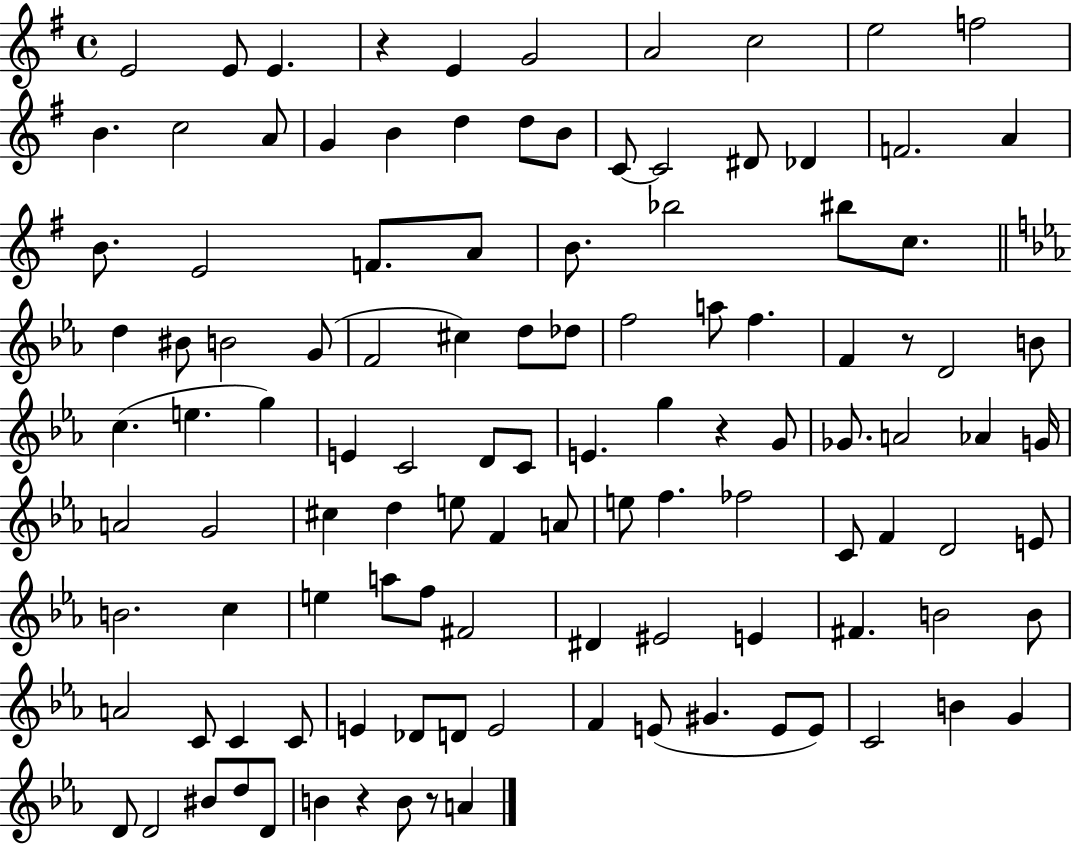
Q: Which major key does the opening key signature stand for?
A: G major